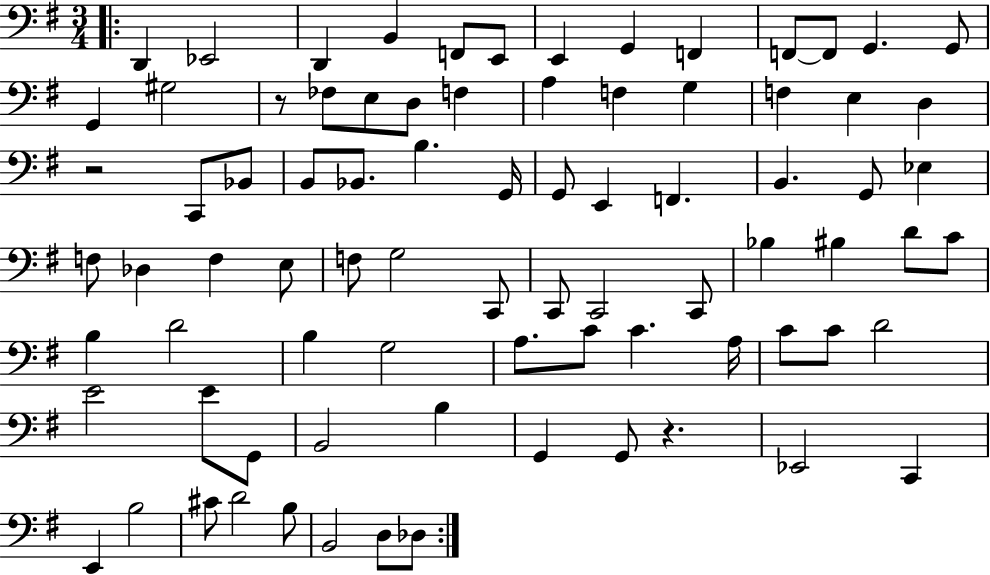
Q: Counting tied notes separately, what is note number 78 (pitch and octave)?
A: D3